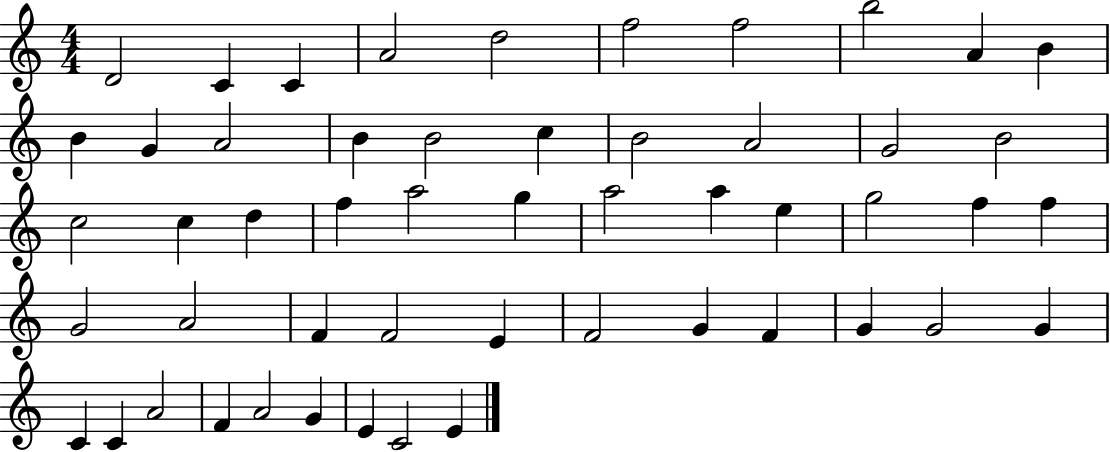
{
  \clef treble
  \numericTimeSignature
  \time 4/4
  \key c \major
  d'2 c'4 c'4 | a'2 d''2 | f''2 f''2 | b''2 a'4 b'4 | \break b'4 g'4 a'2 | b'4 b'2 c''4 | b'2 a'2 | g'2 b'2 | \break c''2 c''4 d''4 | f''4 a''2 g''4 | a''2 a''4 e''4 | g''2 f''4 f''4 | \break g'2 a'2 | f'4 f'2 e'4 | f'2 g'4 f'4 | g'4 g'2 g'4 | \break c'4 c'4 a'2 | f'4 a'2 g'4 | e'4 c'2 e'4 | \bar "|."
}